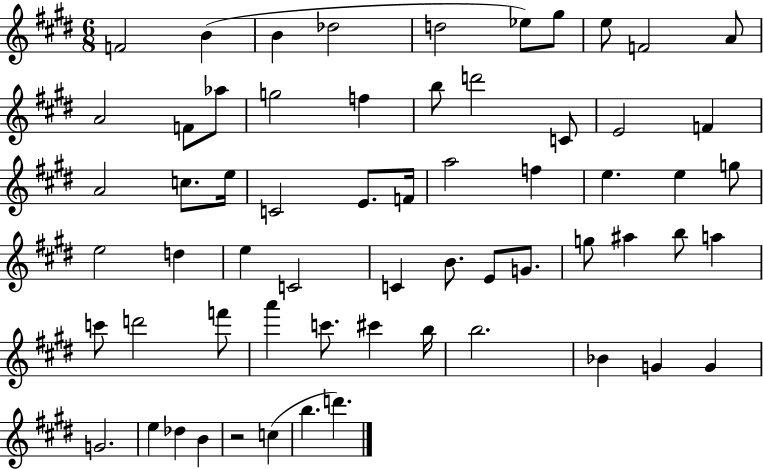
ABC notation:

X:1
T:
M:6/8
L:1/8
K:E
=F4 (B2 | B2 _d4 | =d4 _e) g | e =F4 A |
A4 =F _a | =g4 =f2 | b =d'4 =C | E4 =F2 |
A4 =c3/2 e/2 | =C4 E3/2 =F/2 | a4 =f2 | e3 e2 =g |
e4 =d2 | e2 =C4 | =C2 B3/2 E =G3/2 | =g ^a2 b =a2 |
=c' =d'4 =f' | a'2 =c'3/2 ^c'2 b/2 | b6 | _B2 =G2 =G2 |
=G6 | e2 _d2 B2 | z4 (=c2 | b3 =d'3) |]